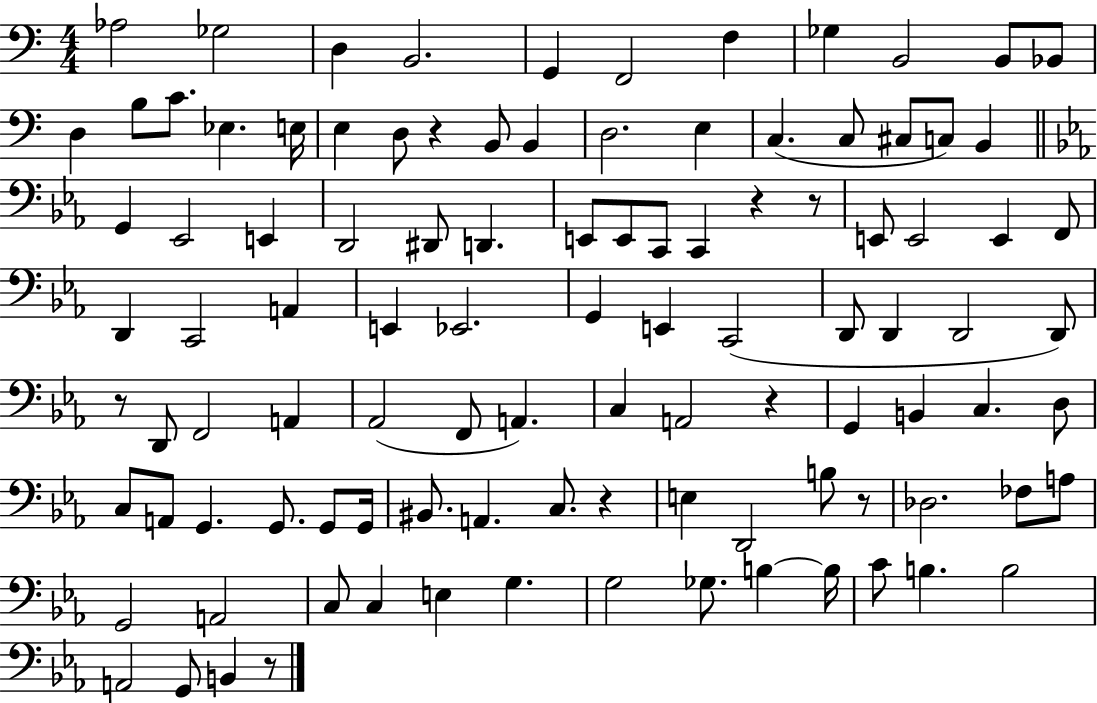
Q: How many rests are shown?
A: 8